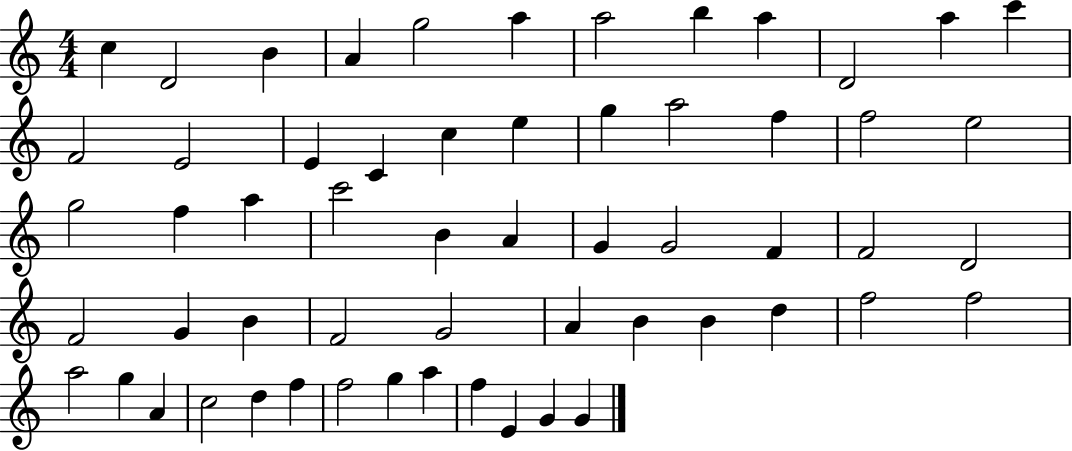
{
  \clef treble
  \numericTimeSignature
  \time 4/4
  \key c \major
  c''4 d'2 b'4 | a'4 g''2 a''4 | a''2 b''4 a''4 | d'2 a''4 c'''4 | \break f'2 e'2 | e'4 c'4 c''4 e''4 | g''4 a''2 f''4 | f''2 e''2 | \break g''2 f''4 a''4 | c'''2 b'4 a'4 | g'4 g'2 f'4 | f'2 d'2 | \break f'2 g'4 b'4 | f'2 g'2 | a'4 b'4 b'4 d''4 | f''2 f''2 | \break a''2 g''4 a'4 | c''2 d''4 f''4 | f''2 g''4 a''4 | f''4 e'4 g'4 g'4 | \break \bar "|."
}